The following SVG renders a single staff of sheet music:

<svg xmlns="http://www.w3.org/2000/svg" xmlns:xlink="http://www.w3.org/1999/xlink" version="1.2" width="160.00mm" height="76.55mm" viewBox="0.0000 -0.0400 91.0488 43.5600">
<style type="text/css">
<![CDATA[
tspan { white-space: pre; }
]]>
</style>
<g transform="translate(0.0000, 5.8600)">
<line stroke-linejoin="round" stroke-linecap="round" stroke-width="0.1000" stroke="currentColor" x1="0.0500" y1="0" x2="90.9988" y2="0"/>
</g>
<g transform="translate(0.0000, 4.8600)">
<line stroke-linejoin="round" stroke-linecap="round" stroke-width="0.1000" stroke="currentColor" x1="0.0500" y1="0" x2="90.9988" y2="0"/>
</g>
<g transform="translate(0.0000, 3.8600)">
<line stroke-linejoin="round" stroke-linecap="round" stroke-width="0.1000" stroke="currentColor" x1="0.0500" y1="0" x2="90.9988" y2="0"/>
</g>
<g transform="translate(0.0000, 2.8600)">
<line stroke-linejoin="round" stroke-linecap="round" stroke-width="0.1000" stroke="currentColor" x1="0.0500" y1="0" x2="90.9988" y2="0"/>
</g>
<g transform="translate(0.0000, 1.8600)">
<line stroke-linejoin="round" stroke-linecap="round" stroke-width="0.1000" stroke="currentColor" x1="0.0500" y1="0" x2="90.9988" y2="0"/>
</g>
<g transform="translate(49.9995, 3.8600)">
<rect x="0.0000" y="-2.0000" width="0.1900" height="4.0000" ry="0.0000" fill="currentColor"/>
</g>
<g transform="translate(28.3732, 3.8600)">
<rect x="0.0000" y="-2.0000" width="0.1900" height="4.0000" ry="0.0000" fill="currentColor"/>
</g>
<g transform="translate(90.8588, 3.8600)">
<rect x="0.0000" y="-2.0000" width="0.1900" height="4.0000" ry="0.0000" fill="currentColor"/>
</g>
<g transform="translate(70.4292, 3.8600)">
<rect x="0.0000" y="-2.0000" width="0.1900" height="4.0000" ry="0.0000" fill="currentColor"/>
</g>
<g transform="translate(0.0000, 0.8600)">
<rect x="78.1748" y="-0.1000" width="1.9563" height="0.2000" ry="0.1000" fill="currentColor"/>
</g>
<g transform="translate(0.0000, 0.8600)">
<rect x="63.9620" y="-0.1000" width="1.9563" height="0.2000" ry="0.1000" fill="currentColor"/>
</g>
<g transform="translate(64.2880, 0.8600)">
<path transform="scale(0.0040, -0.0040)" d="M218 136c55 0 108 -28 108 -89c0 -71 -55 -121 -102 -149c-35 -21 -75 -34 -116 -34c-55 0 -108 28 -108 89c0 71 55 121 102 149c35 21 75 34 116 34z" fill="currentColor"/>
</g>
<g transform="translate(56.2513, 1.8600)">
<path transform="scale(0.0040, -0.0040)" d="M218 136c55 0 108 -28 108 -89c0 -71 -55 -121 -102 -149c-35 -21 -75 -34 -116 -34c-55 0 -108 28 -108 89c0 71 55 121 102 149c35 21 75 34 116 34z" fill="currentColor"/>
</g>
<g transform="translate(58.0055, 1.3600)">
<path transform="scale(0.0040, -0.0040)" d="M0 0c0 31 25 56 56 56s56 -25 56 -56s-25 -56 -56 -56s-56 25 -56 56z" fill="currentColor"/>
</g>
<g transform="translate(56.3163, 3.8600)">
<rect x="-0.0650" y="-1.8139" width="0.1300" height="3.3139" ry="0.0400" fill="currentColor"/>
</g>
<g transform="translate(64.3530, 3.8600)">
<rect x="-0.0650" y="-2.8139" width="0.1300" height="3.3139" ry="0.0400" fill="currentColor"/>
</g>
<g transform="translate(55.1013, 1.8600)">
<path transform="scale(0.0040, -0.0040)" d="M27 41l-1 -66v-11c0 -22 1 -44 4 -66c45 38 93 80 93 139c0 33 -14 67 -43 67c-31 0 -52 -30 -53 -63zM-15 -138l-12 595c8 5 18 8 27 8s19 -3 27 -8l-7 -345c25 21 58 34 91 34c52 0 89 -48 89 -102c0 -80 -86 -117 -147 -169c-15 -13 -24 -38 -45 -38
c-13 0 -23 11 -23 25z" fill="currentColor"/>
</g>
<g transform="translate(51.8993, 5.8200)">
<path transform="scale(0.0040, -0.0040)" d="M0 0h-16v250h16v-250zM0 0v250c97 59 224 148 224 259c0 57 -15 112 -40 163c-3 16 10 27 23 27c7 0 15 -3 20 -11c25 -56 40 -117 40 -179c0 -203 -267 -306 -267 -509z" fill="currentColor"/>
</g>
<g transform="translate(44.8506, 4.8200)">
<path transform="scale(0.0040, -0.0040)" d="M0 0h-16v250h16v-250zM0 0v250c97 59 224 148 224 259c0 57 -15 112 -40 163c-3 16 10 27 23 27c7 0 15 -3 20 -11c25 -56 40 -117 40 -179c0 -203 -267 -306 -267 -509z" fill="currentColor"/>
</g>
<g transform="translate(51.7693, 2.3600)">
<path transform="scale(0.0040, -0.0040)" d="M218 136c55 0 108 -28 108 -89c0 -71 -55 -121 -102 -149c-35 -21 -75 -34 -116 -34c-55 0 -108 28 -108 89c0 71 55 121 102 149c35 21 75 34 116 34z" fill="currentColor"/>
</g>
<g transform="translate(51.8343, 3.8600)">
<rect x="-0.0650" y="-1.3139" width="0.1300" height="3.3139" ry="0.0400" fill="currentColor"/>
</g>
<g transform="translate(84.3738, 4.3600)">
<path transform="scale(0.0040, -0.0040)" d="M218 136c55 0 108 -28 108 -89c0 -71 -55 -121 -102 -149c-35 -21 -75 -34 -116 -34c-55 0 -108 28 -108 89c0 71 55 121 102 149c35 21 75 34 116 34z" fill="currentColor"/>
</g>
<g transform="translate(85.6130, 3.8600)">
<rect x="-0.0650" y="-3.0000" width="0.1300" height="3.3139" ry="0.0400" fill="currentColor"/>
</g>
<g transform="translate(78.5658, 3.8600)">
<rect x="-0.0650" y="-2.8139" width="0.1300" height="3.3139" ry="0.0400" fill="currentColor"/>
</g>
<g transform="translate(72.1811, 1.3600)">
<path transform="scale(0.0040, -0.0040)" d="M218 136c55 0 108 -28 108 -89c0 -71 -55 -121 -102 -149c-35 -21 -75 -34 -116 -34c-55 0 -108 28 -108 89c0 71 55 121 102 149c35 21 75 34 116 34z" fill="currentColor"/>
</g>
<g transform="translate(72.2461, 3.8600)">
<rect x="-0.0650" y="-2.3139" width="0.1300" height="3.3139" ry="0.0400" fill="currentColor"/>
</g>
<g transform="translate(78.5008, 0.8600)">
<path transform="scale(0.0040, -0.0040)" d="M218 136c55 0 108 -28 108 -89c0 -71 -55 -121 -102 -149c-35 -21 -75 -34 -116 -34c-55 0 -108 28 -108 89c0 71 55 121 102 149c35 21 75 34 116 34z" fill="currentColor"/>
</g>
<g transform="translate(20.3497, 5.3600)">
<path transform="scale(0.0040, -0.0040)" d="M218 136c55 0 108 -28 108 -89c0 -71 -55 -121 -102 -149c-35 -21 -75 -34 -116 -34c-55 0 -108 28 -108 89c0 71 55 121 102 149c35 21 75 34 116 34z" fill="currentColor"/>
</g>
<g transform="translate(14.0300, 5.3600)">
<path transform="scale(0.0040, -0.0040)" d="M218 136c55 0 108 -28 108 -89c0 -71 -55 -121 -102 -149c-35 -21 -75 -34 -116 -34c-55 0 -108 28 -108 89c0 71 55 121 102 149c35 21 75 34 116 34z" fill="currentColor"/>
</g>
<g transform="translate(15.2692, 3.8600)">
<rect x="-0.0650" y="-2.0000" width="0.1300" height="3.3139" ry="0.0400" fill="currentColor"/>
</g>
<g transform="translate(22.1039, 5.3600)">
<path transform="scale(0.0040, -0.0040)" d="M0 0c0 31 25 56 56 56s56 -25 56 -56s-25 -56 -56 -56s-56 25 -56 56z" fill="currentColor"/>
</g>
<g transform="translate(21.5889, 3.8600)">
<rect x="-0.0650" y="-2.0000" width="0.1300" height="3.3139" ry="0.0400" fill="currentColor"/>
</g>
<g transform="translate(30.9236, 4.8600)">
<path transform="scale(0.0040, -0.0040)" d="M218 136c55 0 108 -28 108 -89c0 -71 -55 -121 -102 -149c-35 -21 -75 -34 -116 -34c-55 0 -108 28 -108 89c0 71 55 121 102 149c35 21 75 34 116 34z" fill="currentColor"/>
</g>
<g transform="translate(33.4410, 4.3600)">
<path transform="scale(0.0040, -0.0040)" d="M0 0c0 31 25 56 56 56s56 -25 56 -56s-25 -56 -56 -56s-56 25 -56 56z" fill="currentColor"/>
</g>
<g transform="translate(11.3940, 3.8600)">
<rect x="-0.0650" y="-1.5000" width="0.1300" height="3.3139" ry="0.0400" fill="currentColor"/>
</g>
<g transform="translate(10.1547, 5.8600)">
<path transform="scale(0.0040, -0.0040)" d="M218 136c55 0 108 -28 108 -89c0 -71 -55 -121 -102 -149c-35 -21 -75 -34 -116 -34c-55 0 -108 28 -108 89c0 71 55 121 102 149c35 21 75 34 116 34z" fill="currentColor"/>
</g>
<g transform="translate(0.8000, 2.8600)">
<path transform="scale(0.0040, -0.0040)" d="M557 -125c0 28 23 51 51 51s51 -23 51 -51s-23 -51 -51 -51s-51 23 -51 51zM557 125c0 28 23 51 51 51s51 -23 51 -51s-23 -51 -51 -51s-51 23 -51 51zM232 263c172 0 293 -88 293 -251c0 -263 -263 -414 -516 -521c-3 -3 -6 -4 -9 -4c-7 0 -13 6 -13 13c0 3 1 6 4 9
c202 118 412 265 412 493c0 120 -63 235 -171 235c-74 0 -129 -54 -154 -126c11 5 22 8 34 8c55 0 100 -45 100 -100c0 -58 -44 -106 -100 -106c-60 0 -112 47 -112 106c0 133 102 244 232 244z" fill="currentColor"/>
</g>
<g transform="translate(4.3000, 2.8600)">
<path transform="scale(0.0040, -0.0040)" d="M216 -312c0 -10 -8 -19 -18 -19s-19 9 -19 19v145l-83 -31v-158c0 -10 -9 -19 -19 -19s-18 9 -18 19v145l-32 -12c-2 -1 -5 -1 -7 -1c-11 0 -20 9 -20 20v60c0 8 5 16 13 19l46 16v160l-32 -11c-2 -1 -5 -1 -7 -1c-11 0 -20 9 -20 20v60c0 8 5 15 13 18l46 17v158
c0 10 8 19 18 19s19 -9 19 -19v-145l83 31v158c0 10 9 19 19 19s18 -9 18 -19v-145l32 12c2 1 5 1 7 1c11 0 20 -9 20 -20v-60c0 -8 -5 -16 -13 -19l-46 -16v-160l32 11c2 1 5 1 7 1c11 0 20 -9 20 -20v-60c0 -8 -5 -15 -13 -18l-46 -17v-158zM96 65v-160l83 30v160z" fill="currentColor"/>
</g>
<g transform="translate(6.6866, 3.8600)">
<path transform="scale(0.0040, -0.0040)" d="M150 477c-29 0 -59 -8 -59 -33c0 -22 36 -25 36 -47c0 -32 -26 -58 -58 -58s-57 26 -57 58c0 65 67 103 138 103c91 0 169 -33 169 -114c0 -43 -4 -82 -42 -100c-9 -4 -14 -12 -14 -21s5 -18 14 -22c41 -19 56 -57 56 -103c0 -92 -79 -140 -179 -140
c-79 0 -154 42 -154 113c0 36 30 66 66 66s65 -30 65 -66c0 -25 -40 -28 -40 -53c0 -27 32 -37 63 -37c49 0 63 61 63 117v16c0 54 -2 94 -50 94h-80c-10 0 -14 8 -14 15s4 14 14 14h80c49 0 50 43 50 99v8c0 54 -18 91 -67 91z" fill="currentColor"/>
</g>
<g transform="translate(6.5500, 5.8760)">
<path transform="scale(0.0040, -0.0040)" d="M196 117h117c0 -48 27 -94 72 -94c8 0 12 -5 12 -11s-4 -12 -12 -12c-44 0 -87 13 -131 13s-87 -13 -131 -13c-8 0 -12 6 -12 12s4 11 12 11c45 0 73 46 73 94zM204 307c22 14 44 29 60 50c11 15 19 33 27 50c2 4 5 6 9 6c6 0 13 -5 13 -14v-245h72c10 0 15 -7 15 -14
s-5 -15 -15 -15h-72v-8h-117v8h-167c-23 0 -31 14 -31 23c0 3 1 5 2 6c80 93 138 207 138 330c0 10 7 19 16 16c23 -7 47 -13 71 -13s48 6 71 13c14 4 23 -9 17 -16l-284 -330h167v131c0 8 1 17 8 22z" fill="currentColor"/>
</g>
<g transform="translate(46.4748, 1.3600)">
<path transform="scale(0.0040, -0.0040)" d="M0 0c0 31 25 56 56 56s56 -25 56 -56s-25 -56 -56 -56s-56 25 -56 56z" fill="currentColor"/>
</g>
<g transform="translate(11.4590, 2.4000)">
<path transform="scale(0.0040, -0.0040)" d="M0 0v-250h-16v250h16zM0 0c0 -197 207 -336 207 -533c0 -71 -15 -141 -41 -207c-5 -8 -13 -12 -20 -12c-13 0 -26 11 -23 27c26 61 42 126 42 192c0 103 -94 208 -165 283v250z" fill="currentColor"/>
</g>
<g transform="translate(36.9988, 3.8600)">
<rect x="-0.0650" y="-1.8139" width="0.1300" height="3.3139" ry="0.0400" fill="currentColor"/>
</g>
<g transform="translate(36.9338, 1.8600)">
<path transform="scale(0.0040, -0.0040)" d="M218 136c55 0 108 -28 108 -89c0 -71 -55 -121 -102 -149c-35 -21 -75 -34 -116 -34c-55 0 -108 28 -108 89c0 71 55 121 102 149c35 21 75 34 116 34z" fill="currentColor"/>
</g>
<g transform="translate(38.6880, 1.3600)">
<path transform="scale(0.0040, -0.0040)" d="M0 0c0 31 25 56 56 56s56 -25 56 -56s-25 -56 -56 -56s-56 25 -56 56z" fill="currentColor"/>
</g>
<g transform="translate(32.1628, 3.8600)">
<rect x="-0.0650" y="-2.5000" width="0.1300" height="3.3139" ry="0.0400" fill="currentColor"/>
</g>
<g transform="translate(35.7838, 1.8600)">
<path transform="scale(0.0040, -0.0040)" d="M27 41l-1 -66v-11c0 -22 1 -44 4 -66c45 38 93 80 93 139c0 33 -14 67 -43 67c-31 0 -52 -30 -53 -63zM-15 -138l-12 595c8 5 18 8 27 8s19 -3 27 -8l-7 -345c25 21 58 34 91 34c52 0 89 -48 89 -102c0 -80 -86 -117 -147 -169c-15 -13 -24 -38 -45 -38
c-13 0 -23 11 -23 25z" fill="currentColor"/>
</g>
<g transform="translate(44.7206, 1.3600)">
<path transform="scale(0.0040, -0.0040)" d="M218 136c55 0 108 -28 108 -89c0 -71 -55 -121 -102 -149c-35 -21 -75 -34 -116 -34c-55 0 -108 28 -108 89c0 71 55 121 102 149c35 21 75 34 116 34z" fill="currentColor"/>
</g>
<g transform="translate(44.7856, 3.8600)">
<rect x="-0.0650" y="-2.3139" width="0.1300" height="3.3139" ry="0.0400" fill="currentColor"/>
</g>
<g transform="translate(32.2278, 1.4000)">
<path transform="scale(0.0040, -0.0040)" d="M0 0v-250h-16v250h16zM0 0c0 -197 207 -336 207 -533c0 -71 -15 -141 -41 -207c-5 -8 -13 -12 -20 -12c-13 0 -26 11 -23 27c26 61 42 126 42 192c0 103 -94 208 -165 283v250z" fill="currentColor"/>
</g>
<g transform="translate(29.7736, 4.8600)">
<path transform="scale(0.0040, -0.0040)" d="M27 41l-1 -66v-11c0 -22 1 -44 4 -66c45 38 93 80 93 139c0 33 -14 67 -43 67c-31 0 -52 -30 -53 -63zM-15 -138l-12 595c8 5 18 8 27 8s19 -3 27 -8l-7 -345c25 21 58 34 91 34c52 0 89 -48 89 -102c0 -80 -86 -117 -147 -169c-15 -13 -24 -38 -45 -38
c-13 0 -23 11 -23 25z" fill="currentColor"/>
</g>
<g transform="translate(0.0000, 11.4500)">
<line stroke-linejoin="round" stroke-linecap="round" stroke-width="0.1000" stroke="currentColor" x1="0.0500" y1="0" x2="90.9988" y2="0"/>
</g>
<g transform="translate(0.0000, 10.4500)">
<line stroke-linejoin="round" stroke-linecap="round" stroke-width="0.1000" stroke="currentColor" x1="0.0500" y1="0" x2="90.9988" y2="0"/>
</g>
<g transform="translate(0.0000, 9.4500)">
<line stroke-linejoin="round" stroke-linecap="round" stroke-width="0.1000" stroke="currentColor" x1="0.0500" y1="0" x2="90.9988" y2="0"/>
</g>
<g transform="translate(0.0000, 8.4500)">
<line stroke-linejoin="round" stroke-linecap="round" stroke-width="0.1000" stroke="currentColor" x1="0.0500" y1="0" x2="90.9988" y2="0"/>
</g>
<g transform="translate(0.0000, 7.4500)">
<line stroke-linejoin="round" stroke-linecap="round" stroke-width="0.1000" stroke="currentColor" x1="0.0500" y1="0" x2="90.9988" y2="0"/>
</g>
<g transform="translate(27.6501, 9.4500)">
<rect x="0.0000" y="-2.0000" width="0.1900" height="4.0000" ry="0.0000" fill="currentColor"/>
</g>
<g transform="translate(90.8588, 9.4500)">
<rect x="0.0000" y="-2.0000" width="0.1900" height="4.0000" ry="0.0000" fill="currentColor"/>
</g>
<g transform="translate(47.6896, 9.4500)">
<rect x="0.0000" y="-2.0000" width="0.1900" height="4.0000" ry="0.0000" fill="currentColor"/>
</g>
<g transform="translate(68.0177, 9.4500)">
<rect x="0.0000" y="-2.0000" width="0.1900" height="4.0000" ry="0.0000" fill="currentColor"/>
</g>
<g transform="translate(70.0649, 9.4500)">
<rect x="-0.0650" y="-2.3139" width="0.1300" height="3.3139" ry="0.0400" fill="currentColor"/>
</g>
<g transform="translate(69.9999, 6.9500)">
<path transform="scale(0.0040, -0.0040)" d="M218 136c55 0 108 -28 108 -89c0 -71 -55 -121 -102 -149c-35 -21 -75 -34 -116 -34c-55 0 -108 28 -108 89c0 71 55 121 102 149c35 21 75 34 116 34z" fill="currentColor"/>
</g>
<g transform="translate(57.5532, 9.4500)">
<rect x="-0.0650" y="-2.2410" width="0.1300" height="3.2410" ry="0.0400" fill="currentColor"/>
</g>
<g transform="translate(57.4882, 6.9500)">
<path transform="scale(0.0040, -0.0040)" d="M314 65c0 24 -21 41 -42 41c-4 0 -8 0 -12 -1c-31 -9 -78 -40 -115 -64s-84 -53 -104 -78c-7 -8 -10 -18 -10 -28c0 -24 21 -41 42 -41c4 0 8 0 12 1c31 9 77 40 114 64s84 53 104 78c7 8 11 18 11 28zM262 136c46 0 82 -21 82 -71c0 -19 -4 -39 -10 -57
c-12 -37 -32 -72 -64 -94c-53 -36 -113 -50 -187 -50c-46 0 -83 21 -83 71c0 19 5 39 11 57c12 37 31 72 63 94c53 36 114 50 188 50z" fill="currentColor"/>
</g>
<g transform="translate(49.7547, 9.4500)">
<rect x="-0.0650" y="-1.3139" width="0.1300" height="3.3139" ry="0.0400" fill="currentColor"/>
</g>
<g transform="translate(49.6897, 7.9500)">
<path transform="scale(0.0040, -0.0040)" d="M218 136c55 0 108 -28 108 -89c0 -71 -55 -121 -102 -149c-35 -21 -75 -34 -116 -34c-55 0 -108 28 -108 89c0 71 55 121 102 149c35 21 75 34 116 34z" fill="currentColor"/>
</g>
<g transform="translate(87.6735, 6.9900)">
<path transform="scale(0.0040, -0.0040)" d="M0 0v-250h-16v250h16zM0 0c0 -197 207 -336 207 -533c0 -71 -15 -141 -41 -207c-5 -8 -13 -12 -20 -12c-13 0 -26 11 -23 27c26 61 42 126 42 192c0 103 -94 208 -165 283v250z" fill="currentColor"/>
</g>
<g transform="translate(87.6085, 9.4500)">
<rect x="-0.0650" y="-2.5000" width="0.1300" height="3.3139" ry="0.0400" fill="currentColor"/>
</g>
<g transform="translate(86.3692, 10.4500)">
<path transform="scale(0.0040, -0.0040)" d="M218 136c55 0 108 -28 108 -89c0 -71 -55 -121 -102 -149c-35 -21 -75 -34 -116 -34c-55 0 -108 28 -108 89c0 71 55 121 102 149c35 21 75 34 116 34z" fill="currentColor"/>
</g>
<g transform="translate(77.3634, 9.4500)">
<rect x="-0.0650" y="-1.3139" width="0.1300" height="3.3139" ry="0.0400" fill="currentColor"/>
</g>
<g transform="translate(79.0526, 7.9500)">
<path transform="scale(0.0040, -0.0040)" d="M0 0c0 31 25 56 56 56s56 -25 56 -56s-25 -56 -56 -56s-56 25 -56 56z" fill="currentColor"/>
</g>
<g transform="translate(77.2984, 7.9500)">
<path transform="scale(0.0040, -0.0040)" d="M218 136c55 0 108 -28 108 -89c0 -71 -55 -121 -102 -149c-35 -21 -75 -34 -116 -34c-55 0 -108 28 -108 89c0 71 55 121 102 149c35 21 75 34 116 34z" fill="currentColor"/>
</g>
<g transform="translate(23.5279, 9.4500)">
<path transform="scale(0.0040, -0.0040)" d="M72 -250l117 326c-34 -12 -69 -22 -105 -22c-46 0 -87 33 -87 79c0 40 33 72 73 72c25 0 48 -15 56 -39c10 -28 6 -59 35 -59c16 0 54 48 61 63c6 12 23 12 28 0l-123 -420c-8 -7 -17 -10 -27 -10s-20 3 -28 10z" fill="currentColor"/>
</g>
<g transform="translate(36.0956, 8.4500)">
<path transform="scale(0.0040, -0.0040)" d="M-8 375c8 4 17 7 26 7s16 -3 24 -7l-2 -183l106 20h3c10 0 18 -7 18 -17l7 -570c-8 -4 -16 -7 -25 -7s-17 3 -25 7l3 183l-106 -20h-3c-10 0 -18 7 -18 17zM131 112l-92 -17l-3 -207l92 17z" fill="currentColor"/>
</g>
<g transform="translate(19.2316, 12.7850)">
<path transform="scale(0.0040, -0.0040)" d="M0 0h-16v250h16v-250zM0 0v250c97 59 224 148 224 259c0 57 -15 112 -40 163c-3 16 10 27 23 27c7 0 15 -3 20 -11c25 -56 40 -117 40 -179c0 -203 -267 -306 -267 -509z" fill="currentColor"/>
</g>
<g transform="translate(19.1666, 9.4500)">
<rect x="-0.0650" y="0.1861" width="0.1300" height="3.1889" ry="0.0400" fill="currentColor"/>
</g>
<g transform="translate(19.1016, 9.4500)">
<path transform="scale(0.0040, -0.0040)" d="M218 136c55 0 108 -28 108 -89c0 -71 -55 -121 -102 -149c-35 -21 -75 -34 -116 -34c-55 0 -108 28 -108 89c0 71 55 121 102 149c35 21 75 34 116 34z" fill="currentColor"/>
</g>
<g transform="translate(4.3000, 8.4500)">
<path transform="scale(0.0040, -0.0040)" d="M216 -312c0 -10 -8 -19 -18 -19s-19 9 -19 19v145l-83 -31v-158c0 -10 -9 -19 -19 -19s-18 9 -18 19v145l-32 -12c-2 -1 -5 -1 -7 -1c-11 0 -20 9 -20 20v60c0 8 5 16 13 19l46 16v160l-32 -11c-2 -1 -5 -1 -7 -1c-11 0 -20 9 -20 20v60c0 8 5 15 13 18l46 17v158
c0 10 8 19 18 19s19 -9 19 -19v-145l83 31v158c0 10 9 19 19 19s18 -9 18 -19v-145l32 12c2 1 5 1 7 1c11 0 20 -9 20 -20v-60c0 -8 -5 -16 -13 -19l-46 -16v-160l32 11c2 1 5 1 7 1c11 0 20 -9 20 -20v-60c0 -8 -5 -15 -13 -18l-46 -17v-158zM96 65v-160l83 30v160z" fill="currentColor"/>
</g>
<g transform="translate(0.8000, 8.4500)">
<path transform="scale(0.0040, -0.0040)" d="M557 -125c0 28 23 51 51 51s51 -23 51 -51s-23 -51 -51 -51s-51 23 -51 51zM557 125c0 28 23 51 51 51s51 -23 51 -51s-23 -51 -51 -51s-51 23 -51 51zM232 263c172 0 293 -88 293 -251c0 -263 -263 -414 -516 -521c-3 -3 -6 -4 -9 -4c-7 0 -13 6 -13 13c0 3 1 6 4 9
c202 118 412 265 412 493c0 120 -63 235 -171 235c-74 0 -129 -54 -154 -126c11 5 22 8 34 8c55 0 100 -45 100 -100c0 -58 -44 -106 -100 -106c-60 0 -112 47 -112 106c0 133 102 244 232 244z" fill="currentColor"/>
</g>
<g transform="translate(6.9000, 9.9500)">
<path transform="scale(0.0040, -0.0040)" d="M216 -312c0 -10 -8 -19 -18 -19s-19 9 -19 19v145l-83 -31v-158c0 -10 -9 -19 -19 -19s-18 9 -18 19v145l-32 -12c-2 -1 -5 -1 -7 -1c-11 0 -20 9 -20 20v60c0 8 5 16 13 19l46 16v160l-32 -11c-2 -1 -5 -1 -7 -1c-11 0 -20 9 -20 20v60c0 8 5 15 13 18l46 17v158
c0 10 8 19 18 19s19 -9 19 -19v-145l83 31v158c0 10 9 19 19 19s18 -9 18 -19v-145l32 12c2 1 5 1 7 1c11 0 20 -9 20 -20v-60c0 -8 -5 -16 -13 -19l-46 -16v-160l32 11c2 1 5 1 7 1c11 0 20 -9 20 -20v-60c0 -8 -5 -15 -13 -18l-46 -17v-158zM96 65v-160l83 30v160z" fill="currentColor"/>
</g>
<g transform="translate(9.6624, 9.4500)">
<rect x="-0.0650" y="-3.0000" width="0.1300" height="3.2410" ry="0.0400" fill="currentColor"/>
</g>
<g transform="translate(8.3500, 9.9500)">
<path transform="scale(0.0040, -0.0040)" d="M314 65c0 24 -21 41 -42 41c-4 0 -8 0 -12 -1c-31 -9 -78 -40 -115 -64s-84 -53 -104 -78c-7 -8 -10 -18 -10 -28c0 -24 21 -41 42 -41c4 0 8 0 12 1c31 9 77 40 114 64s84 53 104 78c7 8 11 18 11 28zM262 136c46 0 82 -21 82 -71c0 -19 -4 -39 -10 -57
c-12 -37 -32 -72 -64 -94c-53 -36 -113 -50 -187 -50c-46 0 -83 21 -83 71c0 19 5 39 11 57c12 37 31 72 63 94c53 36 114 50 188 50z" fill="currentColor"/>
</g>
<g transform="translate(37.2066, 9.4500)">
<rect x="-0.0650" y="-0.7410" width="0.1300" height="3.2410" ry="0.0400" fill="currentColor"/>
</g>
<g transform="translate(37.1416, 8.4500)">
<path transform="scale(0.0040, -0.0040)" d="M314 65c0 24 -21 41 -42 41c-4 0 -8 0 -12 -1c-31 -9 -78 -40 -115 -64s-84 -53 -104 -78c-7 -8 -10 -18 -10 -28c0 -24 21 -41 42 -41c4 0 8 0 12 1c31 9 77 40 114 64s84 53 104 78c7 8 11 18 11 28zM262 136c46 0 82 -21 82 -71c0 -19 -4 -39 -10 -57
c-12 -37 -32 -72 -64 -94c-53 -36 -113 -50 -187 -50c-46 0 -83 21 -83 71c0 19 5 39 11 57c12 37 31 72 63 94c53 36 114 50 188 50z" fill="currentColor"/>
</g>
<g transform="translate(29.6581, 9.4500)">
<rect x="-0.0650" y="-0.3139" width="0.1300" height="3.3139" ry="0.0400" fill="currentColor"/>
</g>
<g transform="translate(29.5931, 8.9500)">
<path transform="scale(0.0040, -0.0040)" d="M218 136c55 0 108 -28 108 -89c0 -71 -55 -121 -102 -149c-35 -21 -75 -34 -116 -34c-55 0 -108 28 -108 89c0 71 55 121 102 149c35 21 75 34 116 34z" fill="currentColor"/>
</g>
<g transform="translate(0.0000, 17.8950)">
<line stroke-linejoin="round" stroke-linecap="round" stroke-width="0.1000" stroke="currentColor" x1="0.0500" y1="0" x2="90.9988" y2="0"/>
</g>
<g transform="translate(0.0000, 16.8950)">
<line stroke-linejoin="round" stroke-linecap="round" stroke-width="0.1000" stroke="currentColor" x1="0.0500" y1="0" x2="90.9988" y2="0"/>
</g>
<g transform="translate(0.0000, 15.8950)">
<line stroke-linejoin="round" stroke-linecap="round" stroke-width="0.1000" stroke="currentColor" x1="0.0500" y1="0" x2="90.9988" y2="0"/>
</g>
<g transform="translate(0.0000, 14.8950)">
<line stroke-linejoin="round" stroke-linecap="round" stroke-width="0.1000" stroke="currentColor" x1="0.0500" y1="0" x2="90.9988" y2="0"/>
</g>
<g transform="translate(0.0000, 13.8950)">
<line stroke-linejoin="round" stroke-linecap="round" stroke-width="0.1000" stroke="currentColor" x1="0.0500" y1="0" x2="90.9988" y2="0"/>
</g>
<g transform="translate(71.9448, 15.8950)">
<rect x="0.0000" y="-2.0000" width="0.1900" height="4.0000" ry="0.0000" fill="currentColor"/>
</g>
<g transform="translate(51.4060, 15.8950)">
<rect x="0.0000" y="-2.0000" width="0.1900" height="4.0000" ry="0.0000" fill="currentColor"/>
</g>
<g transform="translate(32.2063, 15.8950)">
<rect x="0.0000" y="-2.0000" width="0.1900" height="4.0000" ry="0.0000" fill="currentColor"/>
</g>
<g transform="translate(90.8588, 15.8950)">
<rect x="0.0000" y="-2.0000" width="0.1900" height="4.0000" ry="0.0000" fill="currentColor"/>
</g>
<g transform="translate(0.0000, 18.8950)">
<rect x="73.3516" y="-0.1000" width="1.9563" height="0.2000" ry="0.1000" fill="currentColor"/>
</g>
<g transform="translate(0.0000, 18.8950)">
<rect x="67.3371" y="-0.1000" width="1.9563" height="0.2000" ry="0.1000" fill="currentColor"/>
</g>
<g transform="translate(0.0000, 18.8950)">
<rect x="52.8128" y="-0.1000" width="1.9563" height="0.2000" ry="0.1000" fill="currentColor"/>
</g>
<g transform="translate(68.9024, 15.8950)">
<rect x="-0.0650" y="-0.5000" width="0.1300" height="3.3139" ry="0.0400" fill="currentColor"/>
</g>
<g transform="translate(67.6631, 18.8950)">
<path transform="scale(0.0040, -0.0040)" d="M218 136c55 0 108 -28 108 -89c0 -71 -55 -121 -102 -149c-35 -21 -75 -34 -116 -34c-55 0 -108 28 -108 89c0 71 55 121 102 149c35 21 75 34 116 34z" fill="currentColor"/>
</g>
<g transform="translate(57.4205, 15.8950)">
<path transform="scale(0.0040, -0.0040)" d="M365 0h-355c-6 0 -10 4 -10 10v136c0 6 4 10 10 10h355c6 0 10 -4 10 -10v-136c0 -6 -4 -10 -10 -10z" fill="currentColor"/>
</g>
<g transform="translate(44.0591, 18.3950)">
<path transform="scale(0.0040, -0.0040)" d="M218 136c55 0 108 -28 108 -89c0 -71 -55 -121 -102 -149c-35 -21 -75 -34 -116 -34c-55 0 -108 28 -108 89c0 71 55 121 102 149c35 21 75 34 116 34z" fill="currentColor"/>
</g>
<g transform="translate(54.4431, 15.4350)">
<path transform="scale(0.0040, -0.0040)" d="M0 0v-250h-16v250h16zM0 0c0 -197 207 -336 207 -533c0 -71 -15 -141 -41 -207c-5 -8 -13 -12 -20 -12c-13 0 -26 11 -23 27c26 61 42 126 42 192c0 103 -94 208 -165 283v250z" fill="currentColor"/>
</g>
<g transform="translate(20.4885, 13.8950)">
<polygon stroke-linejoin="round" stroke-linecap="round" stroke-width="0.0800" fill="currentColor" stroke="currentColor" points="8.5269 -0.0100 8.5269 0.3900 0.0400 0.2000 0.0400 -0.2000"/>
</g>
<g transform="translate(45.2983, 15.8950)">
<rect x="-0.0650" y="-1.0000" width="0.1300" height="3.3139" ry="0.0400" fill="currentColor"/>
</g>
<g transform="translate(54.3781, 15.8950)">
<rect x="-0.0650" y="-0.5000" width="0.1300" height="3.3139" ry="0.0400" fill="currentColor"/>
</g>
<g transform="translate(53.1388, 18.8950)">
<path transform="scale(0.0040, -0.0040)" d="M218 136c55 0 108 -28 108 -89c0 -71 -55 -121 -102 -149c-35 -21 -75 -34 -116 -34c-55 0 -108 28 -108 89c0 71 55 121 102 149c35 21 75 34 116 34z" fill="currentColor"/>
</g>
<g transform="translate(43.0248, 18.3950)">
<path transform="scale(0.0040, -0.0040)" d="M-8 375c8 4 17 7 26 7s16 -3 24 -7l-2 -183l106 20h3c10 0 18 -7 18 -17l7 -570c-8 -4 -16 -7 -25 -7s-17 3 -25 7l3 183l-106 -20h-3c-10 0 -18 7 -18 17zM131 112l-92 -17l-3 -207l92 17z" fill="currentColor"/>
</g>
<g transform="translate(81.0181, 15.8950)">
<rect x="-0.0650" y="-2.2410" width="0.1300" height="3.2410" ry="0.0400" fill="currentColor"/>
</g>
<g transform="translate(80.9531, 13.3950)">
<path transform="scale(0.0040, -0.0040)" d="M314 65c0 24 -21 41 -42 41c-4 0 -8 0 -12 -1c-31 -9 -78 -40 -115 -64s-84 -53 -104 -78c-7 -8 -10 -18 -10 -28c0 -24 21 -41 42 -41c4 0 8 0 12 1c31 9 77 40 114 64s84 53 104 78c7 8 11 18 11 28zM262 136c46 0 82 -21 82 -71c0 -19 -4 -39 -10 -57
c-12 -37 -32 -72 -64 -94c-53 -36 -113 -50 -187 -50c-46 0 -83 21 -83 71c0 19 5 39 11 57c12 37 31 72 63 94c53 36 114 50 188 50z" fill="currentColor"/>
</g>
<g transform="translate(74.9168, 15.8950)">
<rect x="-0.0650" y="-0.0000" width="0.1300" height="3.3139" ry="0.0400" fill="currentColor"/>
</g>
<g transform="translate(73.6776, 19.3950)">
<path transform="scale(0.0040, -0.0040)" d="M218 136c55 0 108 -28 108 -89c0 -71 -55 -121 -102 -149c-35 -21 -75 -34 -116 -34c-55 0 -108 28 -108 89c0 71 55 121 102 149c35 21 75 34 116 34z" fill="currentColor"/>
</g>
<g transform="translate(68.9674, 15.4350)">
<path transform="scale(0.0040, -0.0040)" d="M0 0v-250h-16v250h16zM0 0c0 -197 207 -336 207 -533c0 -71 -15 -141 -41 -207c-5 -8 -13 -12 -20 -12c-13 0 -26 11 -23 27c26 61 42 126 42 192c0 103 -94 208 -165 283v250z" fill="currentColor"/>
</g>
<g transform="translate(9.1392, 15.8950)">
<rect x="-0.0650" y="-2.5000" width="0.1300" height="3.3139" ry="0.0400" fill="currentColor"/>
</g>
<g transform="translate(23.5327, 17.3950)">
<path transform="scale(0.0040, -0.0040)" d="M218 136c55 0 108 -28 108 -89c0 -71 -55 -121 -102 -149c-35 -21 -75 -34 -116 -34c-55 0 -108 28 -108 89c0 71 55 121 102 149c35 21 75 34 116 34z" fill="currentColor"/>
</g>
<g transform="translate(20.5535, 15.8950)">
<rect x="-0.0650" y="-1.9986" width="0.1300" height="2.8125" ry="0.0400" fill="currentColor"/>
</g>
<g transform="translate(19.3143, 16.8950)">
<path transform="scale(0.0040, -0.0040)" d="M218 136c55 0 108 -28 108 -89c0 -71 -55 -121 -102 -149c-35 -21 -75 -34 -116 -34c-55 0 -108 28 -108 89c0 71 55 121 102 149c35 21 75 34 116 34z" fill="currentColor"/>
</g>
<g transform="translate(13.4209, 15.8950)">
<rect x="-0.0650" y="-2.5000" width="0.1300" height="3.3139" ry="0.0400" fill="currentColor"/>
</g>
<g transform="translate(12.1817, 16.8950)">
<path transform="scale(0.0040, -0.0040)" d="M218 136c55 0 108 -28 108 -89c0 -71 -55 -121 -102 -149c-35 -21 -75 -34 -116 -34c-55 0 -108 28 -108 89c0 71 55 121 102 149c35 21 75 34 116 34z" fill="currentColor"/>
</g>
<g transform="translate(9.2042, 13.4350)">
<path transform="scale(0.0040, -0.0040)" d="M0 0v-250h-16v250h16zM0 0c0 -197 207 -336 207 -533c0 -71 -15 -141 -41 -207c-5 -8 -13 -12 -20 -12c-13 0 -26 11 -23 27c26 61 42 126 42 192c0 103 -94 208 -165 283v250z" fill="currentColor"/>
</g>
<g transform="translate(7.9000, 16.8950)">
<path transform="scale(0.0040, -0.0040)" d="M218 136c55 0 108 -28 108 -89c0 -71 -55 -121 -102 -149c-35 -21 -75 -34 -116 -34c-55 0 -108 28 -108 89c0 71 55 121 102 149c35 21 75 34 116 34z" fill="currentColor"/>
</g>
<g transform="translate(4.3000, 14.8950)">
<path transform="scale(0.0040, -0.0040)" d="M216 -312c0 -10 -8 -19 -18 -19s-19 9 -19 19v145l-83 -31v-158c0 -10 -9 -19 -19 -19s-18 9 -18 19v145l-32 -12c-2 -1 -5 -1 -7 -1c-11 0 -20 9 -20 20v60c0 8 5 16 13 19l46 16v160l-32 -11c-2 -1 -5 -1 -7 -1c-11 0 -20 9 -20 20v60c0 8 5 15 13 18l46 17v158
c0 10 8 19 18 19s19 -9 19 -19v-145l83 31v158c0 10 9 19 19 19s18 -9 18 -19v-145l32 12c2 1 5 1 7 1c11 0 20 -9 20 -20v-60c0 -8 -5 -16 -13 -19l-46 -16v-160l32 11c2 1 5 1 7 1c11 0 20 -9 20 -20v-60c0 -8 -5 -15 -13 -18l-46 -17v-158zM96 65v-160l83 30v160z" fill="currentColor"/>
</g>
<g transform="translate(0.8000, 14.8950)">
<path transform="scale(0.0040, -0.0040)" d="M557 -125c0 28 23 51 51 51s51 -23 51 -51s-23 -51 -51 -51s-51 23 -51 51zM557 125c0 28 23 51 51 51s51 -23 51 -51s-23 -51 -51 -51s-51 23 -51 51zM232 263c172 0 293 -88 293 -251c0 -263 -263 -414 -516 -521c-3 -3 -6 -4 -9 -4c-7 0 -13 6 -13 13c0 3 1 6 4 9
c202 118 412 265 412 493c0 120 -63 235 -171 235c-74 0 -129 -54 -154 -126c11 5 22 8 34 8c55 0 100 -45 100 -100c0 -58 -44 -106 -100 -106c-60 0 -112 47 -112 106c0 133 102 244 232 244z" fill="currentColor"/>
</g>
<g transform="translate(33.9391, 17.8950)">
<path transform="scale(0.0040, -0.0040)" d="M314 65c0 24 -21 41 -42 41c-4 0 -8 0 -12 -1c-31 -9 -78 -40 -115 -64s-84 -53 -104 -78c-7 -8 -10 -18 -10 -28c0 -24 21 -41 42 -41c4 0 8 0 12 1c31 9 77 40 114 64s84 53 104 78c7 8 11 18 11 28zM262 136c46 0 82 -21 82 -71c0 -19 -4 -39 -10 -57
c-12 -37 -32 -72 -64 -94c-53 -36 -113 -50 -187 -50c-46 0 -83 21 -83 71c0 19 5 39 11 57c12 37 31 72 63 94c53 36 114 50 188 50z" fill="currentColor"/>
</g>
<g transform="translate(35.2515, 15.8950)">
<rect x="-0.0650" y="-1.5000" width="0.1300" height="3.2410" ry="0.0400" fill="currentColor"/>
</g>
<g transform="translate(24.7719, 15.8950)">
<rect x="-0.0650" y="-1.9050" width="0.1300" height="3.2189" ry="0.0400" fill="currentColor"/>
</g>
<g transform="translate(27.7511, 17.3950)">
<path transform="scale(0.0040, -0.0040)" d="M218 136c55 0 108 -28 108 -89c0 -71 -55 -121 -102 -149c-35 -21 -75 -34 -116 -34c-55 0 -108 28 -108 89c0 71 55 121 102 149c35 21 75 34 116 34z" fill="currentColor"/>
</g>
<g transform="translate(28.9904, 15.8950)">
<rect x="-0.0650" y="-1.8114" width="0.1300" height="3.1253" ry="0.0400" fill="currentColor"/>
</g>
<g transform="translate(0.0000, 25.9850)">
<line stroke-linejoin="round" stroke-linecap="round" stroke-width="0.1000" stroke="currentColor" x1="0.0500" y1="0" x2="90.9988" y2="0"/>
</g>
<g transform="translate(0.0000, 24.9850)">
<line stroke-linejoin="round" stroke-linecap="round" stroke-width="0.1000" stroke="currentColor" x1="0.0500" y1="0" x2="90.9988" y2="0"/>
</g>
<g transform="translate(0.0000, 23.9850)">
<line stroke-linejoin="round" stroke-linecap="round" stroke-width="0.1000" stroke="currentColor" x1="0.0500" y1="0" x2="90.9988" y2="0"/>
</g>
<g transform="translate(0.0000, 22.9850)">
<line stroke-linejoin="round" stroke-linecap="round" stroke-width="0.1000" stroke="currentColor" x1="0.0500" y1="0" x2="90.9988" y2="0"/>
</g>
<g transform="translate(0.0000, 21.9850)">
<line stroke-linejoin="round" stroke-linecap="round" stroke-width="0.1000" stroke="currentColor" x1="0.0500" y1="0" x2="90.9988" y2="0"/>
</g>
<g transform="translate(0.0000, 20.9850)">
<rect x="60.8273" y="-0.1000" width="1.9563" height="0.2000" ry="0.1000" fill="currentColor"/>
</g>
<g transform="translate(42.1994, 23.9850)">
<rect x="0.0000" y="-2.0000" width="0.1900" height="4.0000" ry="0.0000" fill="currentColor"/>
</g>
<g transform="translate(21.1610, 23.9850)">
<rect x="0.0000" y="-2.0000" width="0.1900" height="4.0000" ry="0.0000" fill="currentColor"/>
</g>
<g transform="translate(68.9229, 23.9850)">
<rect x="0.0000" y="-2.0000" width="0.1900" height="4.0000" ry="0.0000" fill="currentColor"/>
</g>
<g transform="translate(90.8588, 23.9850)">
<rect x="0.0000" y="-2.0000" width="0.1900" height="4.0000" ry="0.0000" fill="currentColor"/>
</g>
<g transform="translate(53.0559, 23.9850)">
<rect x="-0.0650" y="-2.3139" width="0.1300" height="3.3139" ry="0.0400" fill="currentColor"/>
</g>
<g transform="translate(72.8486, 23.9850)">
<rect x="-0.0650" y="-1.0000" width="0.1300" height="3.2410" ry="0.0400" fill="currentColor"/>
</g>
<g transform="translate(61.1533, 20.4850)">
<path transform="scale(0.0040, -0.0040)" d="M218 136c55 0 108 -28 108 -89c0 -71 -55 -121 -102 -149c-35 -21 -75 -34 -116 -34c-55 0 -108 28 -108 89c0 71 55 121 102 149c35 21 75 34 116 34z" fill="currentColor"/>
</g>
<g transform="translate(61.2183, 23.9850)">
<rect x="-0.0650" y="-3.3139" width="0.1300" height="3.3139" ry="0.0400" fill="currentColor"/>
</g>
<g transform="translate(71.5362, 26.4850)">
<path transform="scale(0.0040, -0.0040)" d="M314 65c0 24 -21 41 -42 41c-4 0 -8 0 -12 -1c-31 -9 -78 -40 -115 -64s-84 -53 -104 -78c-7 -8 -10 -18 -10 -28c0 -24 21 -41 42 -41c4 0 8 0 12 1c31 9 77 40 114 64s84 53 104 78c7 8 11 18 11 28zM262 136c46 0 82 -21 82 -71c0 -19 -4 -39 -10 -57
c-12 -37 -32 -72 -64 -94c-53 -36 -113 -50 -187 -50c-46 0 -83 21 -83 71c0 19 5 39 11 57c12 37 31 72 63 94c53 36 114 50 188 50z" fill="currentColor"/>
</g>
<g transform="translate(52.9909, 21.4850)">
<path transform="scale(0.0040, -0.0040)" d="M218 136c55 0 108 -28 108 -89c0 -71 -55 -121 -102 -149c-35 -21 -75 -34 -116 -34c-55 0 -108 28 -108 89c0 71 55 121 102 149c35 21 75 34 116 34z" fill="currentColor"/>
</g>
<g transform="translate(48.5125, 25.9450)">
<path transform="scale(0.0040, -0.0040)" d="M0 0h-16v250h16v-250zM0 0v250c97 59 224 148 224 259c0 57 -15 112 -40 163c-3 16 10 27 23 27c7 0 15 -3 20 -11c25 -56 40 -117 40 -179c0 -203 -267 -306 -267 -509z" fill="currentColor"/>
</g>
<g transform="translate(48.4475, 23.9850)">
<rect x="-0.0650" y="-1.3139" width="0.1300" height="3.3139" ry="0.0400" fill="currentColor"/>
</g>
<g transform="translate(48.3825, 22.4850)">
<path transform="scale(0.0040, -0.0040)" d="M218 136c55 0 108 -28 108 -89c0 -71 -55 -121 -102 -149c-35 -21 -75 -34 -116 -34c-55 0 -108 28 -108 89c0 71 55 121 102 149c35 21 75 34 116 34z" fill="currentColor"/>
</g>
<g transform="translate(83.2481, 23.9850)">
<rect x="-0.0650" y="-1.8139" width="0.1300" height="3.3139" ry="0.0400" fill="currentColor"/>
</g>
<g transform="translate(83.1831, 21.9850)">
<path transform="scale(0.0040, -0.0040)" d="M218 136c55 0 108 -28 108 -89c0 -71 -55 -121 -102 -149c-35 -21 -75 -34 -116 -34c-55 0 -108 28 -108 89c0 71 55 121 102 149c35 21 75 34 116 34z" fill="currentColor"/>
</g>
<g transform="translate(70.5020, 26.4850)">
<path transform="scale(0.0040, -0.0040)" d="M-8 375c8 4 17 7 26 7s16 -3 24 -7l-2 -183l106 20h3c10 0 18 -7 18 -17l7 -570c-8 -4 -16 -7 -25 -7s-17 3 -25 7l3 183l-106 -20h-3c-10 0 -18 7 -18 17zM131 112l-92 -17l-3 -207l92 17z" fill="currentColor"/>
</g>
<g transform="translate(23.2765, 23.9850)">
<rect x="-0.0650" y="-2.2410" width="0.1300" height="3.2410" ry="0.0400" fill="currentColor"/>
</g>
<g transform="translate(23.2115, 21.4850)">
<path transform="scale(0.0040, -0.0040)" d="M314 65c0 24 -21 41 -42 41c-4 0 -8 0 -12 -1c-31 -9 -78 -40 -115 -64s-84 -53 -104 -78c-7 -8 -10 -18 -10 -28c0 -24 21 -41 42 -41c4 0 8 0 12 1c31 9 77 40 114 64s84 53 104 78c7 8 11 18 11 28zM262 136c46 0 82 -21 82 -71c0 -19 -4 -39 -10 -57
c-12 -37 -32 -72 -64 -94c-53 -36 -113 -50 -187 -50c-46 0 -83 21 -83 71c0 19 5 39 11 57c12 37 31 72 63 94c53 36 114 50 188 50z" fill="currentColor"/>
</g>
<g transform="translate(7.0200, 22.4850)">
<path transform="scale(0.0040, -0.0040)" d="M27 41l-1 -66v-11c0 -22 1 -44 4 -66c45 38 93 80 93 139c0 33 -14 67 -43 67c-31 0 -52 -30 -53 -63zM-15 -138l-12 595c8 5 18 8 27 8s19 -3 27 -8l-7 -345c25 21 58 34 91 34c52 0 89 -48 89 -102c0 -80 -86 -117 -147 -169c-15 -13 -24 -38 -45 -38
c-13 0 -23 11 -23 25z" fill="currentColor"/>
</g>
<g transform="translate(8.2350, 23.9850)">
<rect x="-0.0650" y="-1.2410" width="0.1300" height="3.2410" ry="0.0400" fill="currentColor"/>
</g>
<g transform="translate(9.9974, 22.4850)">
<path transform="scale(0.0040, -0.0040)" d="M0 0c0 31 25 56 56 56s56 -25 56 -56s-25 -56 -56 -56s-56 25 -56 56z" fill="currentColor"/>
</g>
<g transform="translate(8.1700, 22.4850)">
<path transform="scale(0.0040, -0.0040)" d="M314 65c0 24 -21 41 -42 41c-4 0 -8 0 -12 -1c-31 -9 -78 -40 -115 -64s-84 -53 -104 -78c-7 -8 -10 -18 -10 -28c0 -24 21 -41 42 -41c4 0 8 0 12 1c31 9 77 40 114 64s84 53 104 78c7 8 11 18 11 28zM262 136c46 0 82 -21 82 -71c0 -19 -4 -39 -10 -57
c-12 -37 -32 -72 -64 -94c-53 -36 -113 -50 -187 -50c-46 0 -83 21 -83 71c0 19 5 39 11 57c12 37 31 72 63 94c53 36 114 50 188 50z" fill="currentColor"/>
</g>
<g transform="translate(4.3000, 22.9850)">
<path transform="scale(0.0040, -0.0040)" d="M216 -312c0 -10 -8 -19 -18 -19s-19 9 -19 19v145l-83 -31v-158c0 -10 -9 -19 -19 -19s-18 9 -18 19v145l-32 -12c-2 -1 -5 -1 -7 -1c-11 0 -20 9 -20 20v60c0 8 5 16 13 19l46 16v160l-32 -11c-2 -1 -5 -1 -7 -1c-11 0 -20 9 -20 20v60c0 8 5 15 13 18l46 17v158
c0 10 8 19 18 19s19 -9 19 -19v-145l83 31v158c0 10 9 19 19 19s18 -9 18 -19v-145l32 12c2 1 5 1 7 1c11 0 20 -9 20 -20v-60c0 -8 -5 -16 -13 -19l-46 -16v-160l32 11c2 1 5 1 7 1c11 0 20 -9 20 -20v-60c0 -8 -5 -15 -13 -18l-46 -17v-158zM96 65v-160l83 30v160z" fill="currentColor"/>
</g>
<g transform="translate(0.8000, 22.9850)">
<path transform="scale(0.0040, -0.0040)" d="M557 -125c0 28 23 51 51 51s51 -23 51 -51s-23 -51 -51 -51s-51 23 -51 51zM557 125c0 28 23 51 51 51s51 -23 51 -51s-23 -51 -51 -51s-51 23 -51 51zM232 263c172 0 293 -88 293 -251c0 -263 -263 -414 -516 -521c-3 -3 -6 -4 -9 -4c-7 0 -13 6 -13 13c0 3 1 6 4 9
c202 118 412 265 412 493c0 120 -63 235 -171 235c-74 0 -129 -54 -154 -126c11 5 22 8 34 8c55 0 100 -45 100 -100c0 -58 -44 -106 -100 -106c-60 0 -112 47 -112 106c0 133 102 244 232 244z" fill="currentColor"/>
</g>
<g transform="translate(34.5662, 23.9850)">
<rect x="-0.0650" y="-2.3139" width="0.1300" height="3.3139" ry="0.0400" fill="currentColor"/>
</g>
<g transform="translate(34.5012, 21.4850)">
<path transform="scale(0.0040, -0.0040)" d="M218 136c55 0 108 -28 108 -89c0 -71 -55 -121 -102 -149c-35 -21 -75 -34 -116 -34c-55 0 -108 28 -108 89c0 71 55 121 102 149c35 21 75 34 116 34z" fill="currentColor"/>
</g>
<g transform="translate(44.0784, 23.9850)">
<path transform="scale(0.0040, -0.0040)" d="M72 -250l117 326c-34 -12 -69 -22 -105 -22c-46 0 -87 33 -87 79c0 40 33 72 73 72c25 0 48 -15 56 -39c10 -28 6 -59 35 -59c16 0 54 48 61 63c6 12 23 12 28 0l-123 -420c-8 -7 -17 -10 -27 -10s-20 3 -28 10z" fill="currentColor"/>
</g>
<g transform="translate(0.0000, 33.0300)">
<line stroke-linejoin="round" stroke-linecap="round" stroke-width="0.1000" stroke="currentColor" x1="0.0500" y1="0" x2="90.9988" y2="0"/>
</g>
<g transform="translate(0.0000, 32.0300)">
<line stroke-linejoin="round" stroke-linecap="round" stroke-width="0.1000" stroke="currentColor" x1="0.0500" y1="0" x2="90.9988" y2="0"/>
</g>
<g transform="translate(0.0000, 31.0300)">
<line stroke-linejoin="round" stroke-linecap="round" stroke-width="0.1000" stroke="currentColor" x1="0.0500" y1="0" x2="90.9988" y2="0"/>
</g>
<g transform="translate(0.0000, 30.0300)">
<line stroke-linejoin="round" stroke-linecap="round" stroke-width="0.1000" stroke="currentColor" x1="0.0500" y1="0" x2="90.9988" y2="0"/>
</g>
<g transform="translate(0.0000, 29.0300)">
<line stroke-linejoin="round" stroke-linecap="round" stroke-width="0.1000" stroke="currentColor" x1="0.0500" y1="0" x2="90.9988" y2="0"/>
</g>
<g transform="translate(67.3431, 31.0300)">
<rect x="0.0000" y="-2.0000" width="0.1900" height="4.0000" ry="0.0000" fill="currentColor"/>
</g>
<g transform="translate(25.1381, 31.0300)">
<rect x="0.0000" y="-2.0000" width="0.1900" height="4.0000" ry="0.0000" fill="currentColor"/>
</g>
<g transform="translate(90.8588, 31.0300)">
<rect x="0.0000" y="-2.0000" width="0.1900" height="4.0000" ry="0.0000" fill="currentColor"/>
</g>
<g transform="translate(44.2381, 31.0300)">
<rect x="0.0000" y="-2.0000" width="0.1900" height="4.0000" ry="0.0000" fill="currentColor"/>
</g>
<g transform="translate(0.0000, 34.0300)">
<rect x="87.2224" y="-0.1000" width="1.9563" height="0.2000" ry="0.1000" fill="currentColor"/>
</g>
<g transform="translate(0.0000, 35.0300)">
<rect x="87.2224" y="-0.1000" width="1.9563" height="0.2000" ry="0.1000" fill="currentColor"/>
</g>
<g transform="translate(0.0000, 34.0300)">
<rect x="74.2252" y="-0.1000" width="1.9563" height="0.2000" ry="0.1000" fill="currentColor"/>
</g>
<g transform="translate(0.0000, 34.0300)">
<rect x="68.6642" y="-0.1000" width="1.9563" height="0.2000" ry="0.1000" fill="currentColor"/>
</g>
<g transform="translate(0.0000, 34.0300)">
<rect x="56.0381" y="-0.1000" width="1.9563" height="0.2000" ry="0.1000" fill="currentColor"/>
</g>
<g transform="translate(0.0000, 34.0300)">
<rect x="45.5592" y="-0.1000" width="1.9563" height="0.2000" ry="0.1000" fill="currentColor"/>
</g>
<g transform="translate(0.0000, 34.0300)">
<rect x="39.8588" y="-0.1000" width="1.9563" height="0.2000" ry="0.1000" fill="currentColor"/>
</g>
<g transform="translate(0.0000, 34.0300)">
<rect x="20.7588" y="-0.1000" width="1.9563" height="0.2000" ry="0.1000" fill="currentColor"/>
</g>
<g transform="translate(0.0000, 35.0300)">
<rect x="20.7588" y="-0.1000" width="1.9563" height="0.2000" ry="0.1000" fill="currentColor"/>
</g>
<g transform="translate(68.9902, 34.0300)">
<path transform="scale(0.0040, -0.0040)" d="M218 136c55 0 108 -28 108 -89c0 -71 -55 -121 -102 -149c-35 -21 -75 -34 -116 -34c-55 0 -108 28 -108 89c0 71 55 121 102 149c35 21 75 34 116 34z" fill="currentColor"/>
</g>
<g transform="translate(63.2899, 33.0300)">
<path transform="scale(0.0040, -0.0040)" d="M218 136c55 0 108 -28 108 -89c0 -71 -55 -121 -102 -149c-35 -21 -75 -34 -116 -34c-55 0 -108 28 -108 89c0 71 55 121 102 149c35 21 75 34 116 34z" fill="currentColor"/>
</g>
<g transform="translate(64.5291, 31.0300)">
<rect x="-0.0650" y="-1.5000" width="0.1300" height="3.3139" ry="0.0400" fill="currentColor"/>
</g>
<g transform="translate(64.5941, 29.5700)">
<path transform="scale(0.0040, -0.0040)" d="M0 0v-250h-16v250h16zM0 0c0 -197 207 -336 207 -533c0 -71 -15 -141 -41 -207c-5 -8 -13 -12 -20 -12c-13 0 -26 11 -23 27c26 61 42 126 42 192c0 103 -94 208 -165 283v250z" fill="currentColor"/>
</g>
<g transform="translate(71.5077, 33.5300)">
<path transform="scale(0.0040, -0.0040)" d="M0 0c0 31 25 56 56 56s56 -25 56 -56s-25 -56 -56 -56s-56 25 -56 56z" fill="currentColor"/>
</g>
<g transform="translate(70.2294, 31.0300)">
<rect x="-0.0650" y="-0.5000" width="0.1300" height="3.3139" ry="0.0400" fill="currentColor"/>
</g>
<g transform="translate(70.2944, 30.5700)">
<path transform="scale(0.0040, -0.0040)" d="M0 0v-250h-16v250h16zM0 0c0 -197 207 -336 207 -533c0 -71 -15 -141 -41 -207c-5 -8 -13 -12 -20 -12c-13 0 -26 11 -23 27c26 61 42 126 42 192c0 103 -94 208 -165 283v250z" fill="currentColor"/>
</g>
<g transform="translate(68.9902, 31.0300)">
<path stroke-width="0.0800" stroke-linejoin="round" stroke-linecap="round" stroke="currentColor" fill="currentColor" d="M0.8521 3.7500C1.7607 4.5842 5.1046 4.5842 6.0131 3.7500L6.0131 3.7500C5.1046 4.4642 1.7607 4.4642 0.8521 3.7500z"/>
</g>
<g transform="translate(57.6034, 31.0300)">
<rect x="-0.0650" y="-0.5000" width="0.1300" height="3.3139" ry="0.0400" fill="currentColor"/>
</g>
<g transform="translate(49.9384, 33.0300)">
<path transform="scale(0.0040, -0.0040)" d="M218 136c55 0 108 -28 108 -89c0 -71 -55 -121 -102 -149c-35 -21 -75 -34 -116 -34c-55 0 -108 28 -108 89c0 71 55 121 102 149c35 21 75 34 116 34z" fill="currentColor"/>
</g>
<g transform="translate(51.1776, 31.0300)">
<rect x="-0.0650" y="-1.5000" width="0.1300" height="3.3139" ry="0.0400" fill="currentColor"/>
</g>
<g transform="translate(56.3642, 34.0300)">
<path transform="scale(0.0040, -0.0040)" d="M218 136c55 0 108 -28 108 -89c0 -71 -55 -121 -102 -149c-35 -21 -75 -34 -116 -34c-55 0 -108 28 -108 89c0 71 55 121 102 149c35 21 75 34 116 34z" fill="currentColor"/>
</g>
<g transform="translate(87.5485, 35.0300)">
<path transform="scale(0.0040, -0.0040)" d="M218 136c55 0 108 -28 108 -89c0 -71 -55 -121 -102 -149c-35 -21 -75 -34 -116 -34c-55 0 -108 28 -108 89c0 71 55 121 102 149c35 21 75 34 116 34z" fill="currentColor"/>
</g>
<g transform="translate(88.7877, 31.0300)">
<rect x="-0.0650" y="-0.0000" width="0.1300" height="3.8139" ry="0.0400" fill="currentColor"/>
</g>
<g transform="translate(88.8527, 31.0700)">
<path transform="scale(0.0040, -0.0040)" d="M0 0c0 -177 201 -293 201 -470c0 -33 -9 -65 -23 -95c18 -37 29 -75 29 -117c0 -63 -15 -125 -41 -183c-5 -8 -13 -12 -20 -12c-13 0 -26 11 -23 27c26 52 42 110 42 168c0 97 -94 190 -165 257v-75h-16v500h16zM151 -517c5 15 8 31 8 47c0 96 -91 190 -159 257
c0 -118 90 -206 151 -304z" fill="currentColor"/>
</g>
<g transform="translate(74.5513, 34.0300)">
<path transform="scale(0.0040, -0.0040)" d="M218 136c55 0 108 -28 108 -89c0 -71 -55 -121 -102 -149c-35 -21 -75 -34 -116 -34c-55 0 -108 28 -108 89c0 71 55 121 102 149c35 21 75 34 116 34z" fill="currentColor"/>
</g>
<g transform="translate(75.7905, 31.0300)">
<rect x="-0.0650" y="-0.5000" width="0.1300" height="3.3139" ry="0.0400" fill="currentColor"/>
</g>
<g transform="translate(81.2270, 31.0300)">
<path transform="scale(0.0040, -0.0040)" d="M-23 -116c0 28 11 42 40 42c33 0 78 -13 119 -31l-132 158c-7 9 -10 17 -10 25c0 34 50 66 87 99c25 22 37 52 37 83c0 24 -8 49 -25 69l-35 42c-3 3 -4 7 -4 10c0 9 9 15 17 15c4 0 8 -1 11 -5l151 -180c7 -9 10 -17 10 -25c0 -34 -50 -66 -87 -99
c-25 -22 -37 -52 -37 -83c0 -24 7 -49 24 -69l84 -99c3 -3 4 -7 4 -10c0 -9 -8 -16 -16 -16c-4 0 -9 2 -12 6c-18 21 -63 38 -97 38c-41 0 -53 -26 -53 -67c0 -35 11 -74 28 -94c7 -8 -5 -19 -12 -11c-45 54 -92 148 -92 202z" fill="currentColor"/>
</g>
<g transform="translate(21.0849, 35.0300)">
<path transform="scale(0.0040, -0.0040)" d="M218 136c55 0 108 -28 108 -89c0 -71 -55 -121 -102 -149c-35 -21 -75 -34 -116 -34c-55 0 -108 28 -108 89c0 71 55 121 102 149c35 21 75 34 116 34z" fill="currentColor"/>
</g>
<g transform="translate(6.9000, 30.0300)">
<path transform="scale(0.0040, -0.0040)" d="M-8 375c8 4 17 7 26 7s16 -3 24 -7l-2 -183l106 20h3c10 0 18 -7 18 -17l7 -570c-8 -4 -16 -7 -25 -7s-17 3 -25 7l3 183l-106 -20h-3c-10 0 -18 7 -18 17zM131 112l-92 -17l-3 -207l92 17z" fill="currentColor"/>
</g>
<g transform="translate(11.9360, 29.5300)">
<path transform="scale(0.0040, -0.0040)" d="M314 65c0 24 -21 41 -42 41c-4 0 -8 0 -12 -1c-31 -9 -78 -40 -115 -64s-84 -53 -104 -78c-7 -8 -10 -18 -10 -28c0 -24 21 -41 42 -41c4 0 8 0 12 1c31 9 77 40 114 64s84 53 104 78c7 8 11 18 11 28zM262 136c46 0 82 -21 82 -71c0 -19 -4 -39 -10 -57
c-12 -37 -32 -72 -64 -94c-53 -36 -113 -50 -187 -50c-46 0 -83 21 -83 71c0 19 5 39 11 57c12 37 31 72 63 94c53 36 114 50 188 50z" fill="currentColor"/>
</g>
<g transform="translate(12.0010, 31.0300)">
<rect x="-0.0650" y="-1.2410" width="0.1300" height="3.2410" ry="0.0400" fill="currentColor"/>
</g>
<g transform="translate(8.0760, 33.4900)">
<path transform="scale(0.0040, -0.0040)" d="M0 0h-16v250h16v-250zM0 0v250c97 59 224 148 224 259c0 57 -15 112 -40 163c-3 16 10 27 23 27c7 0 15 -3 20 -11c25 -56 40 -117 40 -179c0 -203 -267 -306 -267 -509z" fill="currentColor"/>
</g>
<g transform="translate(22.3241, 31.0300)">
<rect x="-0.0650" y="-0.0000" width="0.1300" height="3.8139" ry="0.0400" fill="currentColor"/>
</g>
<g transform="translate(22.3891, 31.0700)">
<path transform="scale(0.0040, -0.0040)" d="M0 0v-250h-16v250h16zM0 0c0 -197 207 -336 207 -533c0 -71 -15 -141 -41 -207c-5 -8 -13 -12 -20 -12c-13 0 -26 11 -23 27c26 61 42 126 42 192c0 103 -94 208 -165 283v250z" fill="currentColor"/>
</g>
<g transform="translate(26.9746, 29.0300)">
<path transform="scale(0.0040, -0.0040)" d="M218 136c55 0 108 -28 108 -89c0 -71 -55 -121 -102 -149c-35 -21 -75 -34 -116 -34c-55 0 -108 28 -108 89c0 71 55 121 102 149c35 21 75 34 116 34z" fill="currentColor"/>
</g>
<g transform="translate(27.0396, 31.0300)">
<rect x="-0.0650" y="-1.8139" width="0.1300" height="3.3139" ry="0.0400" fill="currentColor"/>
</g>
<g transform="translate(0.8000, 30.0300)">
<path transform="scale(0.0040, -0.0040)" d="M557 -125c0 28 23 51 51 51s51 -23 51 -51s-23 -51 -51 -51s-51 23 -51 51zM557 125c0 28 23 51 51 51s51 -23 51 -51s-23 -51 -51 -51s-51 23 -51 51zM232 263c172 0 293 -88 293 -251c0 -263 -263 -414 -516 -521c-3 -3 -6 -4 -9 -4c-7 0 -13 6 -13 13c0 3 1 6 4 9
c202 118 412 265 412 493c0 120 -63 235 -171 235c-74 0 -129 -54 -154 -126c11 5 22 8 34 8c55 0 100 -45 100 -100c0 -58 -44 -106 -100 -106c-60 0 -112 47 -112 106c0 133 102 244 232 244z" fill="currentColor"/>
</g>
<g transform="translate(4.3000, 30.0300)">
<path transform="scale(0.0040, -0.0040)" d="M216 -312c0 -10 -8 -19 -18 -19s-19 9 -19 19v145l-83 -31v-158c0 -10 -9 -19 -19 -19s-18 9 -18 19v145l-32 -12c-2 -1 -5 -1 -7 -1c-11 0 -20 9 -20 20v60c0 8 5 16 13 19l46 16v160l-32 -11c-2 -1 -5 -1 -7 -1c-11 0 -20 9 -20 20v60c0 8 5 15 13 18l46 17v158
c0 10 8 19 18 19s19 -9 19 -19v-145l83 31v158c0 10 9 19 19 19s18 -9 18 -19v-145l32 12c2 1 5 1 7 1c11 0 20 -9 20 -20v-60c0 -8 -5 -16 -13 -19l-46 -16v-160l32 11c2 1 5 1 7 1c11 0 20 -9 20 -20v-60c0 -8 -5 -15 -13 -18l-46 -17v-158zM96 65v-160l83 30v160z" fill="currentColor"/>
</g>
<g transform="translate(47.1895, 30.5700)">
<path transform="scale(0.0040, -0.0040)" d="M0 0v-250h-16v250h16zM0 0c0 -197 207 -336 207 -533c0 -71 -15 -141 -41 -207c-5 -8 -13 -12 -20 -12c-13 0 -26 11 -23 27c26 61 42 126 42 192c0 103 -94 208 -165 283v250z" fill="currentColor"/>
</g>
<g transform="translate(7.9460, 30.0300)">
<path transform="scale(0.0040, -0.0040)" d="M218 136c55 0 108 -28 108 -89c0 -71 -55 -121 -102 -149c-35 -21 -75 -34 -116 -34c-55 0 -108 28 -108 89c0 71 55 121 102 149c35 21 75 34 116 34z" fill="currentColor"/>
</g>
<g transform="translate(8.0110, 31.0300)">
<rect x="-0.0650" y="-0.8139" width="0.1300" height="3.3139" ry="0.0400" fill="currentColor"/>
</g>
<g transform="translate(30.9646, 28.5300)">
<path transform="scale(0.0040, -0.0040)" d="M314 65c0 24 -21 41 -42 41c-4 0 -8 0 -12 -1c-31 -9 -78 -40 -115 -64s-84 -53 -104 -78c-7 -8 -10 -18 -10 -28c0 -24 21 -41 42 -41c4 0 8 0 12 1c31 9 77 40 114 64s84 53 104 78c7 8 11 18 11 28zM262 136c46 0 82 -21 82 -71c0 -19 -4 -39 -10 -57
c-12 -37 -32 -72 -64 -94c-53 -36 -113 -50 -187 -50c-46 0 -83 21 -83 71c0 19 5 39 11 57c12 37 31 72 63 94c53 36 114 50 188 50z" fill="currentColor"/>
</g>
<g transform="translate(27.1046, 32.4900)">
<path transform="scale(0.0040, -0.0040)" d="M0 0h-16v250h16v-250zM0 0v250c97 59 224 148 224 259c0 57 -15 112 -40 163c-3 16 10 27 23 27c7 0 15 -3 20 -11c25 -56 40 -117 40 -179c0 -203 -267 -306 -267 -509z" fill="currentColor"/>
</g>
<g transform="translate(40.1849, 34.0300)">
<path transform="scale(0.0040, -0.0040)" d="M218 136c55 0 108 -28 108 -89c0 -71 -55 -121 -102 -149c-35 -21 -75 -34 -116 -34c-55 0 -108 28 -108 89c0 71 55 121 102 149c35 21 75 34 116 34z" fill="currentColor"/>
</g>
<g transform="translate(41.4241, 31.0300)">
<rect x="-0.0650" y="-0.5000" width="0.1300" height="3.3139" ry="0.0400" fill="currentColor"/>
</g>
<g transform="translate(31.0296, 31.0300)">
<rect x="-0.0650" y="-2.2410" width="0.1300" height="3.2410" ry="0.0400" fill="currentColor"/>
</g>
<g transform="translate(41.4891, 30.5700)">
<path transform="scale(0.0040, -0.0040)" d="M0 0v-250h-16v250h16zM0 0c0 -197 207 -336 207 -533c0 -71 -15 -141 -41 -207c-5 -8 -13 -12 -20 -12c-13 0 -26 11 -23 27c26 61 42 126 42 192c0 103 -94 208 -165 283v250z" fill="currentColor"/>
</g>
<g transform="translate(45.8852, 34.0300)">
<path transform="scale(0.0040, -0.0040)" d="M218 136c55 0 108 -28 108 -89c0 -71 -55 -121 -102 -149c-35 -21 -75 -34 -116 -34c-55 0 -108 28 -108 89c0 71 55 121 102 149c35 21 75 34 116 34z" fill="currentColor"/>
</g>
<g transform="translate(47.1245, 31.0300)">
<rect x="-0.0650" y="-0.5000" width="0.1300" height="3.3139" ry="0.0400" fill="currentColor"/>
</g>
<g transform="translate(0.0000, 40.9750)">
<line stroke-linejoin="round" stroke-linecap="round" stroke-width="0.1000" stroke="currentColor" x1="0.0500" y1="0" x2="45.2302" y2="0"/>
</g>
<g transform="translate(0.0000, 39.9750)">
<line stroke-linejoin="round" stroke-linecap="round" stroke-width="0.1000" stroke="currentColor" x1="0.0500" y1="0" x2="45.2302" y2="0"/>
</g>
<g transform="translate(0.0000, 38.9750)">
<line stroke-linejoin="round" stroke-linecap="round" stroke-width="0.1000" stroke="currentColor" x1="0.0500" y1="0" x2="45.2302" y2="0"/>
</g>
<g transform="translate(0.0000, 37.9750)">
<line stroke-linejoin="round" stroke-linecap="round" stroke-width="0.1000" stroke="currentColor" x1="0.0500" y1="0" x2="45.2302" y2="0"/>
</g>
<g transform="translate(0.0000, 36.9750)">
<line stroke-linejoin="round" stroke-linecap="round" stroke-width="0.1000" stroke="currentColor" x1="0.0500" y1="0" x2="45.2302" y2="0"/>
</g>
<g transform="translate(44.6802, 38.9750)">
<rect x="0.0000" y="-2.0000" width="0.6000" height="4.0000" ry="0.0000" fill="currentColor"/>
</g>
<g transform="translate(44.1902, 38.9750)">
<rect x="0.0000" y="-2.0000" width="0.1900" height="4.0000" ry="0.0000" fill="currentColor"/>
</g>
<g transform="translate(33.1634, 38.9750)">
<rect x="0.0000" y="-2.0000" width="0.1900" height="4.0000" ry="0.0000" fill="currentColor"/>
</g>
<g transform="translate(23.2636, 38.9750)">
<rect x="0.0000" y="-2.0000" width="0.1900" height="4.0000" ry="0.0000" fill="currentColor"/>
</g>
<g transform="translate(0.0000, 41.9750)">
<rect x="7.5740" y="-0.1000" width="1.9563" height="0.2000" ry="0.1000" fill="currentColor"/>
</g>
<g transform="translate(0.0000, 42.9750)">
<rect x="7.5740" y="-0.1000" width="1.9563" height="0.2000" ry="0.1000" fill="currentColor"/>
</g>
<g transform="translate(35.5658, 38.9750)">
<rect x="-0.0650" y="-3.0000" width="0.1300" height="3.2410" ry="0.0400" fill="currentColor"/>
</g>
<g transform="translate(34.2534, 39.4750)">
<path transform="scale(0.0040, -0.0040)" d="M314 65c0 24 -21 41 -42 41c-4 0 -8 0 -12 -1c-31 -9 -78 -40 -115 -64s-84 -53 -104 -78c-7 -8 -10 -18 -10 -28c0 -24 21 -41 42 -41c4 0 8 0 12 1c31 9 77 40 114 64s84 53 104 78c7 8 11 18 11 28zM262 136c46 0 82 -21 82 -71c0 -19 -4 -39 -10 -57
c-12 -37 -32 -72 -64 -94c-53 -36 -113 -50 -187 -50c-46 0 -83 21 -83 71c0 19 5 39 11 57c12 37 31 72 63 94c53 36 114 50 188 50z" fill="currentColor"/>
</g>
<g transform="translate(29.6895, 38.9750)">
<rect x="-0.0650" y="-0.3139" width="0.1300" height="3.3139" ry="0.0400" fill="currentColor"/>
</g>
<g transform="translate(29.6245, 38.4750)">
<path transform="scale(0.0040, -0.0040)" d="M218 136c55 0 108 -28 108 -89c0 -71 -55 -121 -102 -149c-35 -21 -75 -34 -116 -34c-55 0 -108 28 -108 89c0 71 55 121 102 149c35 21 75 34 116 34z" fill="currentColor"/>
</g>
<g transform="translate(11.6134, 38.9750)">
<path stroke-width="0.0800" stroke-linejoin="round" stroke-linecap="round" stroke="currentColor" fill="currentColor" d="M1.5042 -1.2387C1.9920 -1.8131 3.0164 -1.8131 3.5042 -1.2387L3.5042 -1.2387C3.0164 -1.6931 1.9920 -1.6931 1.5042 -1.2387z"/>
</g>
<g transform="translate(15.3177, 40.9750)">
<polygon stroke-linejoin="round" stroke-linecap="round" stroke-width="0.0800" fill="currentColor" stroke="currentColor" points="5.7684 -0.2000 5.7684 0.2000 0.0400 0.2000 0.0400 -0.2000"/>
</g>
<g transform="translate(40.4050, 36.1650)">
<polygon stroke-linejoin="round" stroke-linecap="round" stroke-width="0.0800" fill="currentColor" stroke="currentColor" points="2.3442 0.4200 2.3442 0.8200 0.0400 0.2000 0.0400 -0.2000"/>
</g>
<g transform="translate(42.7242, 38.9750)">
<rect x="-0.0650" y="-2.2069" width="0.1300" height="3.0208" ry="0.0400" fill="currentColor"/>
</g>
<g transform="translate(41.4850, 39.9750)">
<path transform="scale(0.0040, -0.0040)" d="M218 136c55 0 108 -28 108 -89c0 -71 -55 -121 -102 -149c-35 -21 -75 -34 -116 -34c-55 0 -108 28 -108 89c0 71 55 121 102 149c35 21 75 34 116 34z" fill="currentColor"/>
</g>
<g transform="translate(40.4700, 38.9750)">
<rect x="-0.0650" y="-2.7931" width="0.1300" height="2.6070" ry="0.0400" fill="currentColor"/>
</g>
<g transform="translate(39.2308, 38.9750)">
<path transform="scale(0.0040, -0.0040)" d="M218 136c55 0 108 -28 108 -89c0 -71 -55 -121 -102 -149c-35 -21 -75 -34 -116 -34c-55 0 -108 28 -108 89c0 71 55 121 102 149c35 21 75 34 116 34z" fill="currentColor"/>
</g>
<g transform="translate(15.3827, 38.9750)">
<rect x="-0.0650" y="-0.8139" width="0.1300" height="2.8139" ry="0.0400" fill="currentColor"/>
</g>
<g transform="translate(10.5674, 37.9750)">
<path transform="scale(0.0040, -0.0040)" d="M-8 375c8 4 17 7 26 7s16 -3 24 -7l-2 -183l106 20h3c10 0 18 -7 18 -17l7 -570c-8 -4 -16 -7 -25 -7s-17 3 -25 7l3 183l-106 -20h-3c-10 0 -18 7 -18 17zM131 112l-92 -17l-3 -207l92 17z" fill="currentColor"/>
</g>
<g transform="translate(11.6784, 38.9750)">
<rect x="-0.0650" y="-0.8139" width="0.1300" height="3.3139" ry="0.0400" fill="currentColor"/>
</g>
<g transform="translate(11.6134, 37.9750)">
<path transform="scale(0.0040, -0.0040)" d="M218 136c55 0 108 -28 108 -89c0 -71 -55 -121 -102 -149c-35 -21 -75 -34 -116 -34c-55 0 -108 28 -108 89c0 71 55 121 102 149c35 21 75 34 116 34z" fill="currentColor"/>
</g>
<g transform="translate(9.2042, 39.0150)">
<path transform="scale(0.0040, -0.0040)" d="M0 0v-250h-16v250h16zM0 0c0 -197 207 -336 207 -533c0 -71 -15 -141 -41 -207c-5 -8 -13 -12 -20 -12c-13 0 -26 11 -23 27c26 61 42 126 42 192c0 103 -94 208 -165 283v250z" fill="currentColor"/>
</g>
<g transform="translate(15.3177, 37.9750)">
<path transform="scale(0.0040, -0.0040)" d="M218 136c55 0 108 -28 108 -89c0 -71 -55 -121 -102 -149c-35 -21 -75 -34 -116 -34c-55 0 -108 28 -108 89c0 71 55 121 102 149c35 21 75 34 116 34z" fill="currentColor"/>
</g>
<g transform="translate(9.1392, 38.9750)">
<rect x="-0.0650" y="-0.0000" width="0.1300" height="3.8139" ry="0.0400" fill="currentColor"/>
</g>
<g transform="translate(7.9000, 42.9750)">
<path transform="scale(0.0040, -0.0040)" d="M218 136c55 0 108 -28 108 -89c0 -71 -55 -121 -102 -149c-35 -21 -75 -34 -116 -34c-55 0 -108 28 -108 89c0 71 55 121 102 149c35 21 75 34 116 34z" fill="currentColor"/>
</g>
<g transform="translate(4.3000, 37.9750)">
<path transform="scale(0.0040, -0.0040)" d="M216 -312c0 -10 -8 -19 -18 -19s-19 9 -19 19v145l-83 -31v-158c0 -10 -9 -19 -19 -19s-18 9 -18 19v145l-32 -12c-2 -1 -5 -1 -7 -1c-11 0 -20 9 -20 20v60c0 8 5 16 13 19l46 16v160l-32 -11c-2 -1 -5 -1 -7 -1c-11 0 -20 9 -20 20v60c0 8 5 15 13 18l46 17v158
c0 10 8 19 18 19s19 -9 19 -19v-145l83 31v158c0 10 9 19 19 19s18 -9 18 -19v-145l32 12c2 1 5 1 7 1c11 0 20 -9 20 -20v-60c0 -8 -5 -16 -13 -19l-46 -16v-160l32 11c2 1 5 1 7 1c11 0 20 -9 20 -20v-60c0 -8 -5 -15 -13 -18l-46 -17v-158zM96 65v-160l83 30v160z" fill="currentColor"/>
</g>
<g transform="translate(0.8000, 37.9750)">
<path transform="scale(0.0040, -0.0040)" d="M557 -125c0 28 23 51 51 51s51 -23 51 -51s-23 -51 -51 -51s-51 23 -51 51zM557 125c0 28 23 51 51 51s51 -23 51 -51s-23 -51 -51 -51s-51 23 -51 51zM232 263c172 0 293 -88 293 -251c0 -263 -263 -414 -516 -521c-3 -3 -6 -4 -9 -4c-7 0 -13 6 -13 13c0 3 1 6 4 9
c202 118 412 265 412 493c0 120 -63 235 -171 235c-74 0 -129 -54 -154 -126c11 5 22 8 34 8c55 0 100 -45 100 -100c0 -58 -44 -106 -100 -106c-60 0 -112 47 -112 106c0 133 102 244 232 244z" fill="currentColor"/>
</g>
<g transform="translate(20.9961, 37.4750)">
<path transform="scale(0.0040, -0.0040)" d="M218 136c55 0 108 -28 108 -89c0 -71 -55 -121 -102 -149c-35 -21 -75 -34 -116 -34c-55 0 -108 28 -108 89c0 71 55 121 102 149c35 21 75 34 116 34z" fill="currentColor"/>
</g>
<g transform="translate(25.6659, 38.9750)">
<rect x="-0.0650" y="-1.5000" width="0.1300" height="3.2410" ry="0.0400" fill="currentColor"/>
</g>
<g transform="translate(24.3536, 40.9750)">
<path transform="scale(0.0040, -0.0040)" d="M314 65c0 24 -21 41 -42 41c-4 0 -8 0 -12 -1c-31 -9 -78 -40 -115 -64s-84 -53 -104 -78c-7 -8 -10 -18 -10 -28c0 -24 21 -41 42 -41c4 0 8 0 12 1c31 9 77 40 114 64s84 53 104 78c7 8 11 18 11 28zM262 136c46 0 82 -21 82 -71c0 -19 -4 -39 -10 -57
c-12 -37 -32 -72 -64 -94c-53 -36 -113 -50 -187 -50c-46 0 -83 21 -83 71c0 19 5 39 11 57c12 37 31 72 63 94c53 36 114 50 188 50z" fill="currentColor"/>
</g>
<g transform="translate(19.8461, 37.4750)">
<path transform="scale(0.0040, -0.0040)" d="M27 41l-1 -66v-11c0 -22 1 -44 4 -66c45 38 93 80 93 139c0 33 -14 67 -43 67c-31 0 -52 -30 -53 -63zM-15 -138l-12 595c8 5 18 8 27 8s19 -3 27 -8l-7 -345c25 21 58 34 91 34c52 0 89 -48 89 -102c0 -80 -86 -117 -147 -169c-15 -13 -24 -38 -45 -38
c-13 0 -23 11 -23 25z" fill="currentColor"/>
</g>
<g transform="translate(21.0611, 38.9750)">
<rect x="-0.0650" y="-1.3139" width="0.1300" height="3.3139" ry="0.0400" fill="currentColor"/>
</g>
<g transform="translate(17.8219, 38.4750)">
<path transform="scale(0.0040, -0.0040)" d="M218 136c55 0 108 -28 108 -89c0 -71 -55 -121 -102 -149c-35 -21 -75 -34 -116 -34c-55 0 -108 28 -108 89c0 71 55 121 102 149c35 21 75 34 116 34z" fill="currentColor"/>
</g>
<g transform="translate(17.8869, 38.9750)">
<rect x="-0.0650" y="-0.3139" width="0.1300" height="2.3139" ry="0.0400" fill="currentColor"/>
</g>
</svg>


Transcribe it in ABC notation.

X:1
T:
M:3/4
L:1/8
K:G clef=bass
G,, A,,2 A,,3 | _B,,3/2 _A,3 =B,3/2 | G, _A,3 C2 | B,2 C2 C,2 |
^C,4 D, z | E,2 =F,4 | G,2 B,4 | B,2 G,3 B,, |
B,, B,,2 B,, A,, A,, | G,,4 =F,,2 | E,, z4 E,, | D,,2 B,4 |
_G,6 | B,4 B,2 | z G, B,2 D2 | =F,,4 A,2 |
=F, G,4 C,, | A, B,4 E,, | E,, G,,2 E,,2 G,, | E,,3/2- E,,2 z2 C,,/2 |
C,, =F,2- =F, E, _G, | G,,4 E,2 | C,4 D, B,, |]